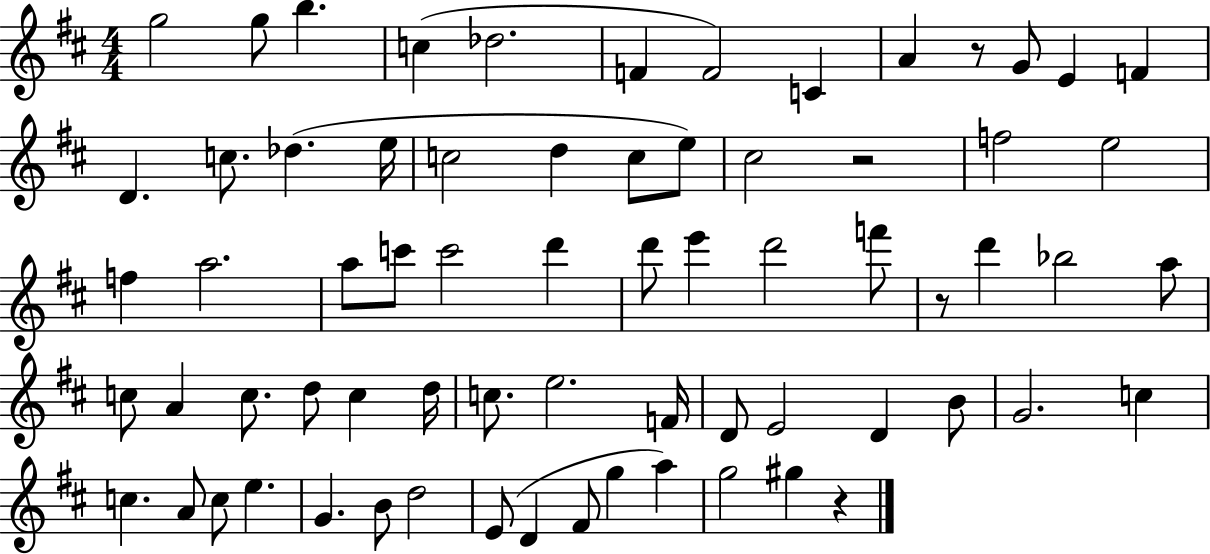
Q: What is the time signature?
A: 4/4